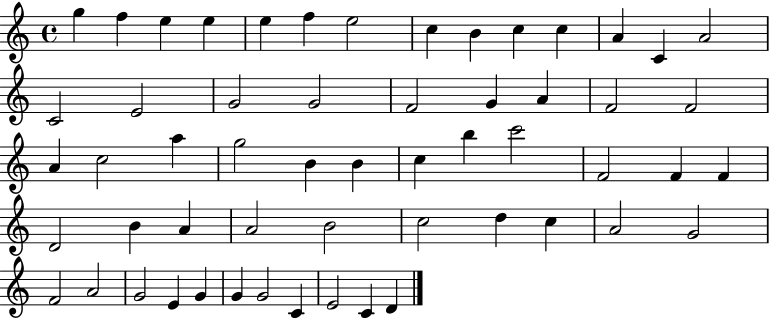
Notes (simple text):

G5/q F5/q E5/q E5/q E5/q F5/q E5/h C5/q B4/q C5/q C5/q A4/q C4/q A4/h C4/h E4/h G4/h G4/h F4/h G4/q A4/q F4/h F4/h A4/q C5/h A5/q G5/h B4/q B4/q C5/q B5/q C6/h F4/h F4/q F4/q D4/h B4/q A4/q A4/h B4/h C5/h D5/q C5/q A4/h G4/h F4/h A4/h G4/h E4/q G4/q G4/q G4/h C4/q E4/h C4/q D4/q